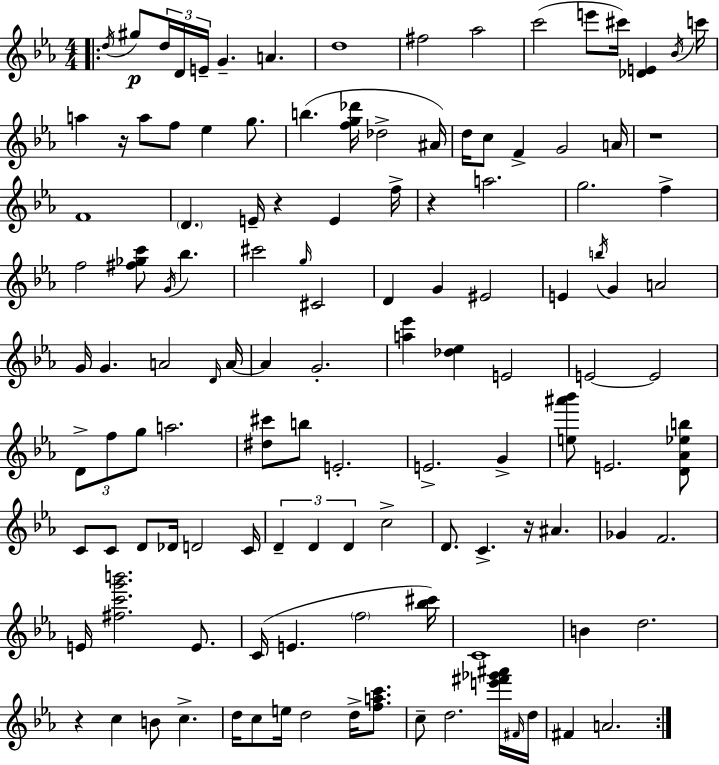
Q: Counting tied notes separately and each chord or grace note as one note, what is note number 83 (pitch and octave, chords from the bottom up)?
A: D4